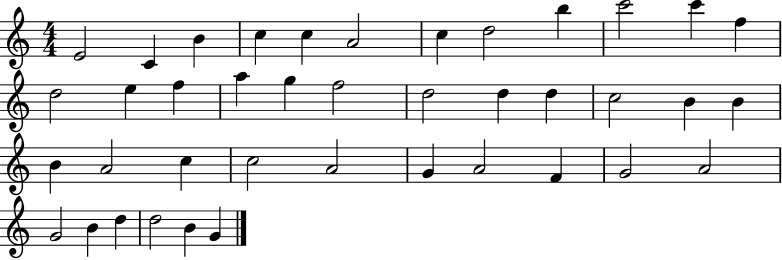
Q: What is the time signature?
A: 4/4